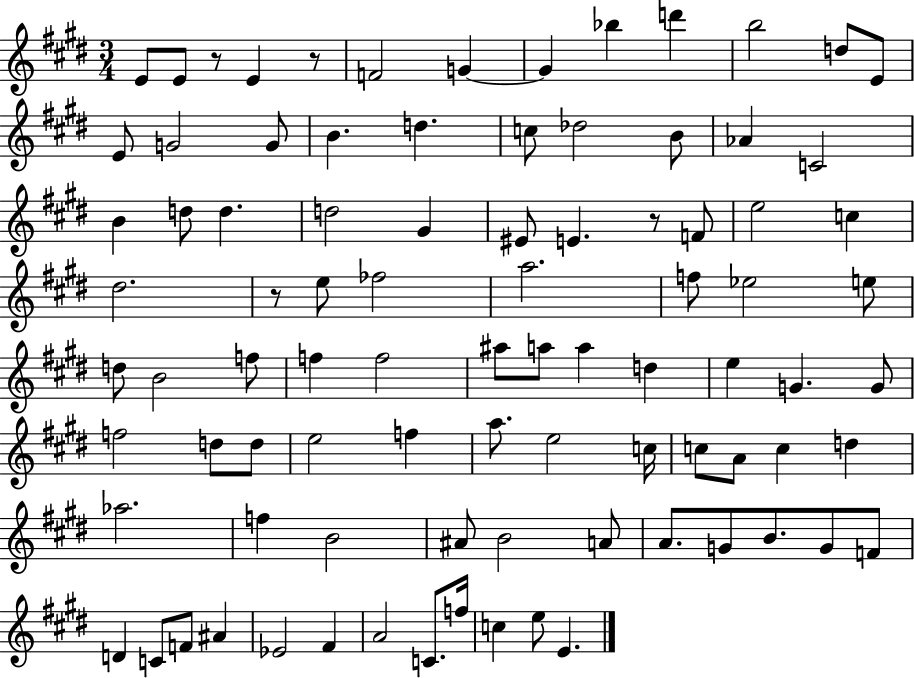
X:1
T:
M:3/4
L:1/8
K:E
E E z E2 z | =F4 =G2- | =G2 _b2 =d'2 | b4 =d E |
E =G4 =G | B3 =d3 | =c _d4 B | _A2 =C4 |
B2 =d =d3 | =d4 G2 | ^E =E3 z =F | e4 =c2 |
d6 | z e _f4 | a6 | =f _e4 =e |
=d B4 =f | =f2 =f4 | ^a =a =a2 =d2 | e2 =G3 =G |
=f4 =d =d | e4 =f2 | a3/2 e4 =c/2 | =c A =c2 =d2 |
_a6 | =f2 B4 | ^A B4 =A | A3/2 =G B3/2 =G =F |
=D2 =C =F ^A2 | _E4 F2 | A4 =C3/2 =f/2 | =c2 e E3 |]